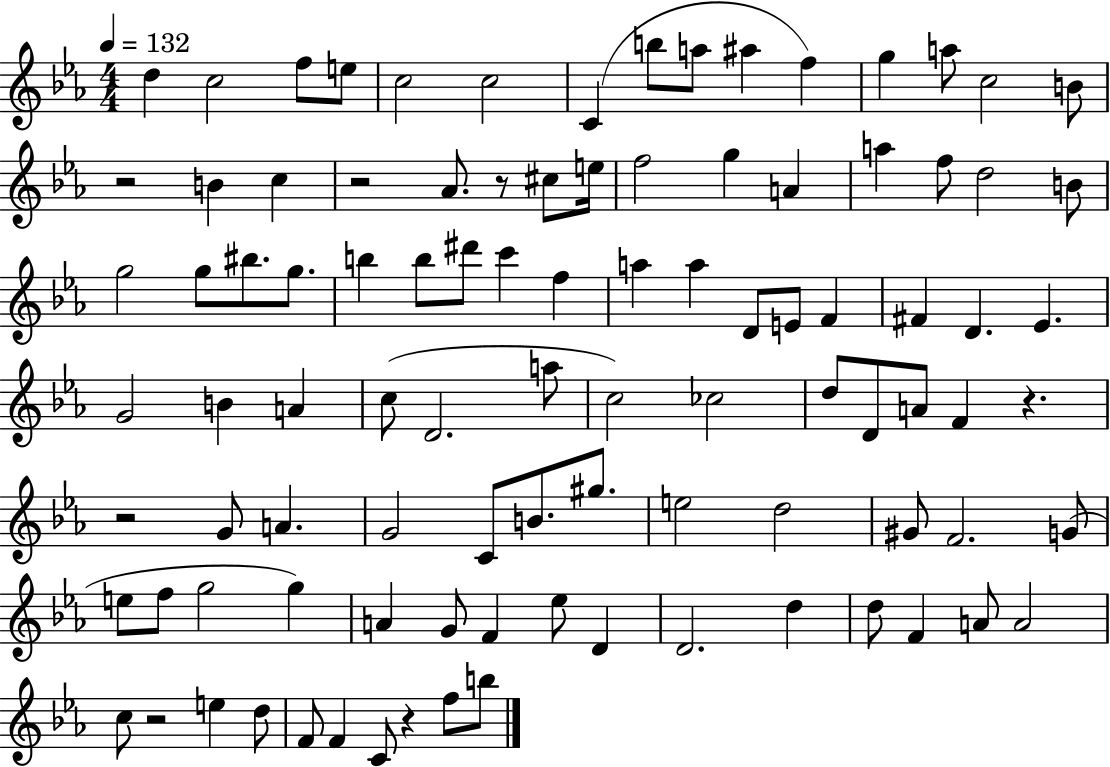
{
  \clef treble
  \numericTimeSignature
  \time 4/4
  \key ees \major
  \tempo 4 = 132
  d''4 c''2 f''8 e''8 | c''2 c''2 | c'4( b''8 a''8 ais''4 f''4) | g''4 a''8 c''2 b'8 | \break r2 b'4 c''4 | r2 aes'8. r8 cis''8 e''16 | f''2 g''4 a'4 | a''4 f''8 d''2 b'8 | \break g''2 g''8 bis''8. g''8. | b''4 b''8 dis'''8 c'''4 f''4 | a''4 a''4 d'8 e'8 f'4 | fis'4 d'4. ees'4. | \break g'2 b'4 a'4 | c''8( d'2. a''8 | c''2) ces''2 | d''8 d'8 a'8 f'4 r4. | \break r2 g'8 a'4. | g'2 c'8 b'8. gis''8. | e''2 d''2 | gis'8 f'2. g'8( | \break e''8 f''8 g''2 g''4) | a'4 g'8 f'4 ees''8 d'4 | d'2. d''4 | d''8 f'4 a'8 a'2 | \break c''8 r2 e''4 d''8 | f'8 f'4 c'8 r4 f''8 b''8 | \bar "|."
}